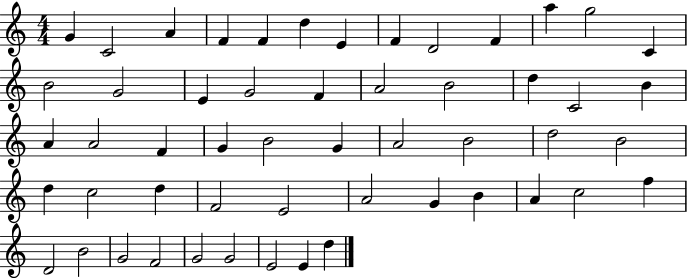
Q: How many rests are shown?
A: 0